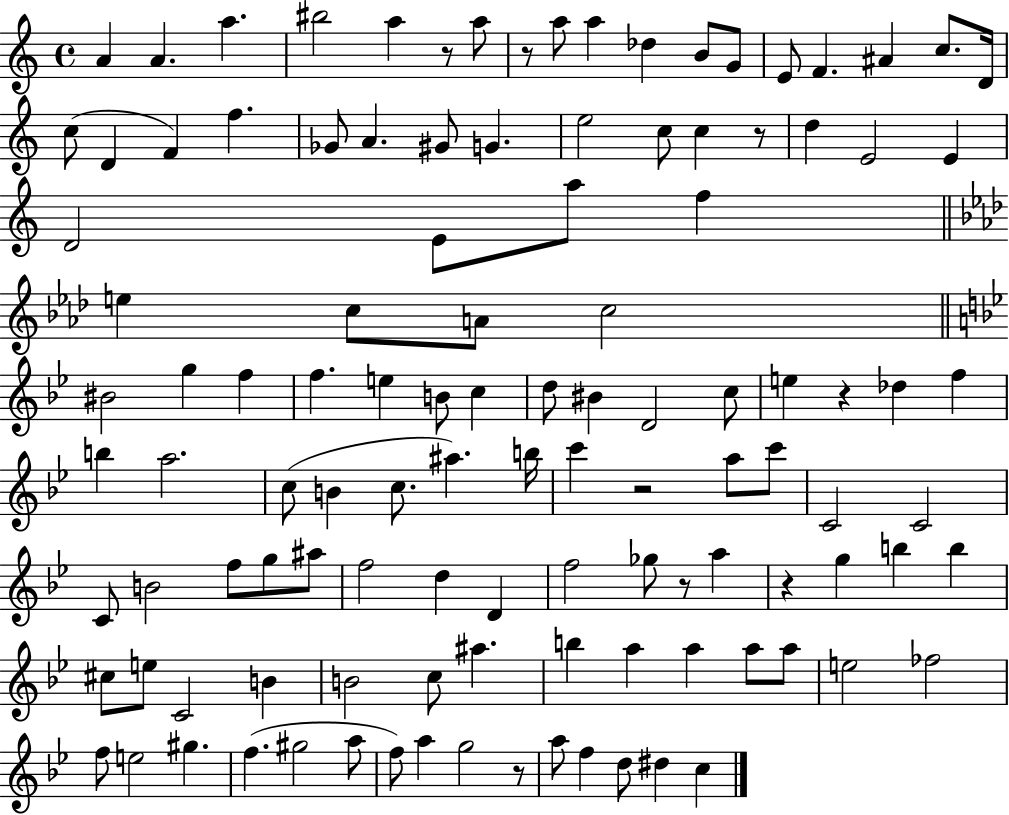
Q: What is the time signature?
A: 4/4